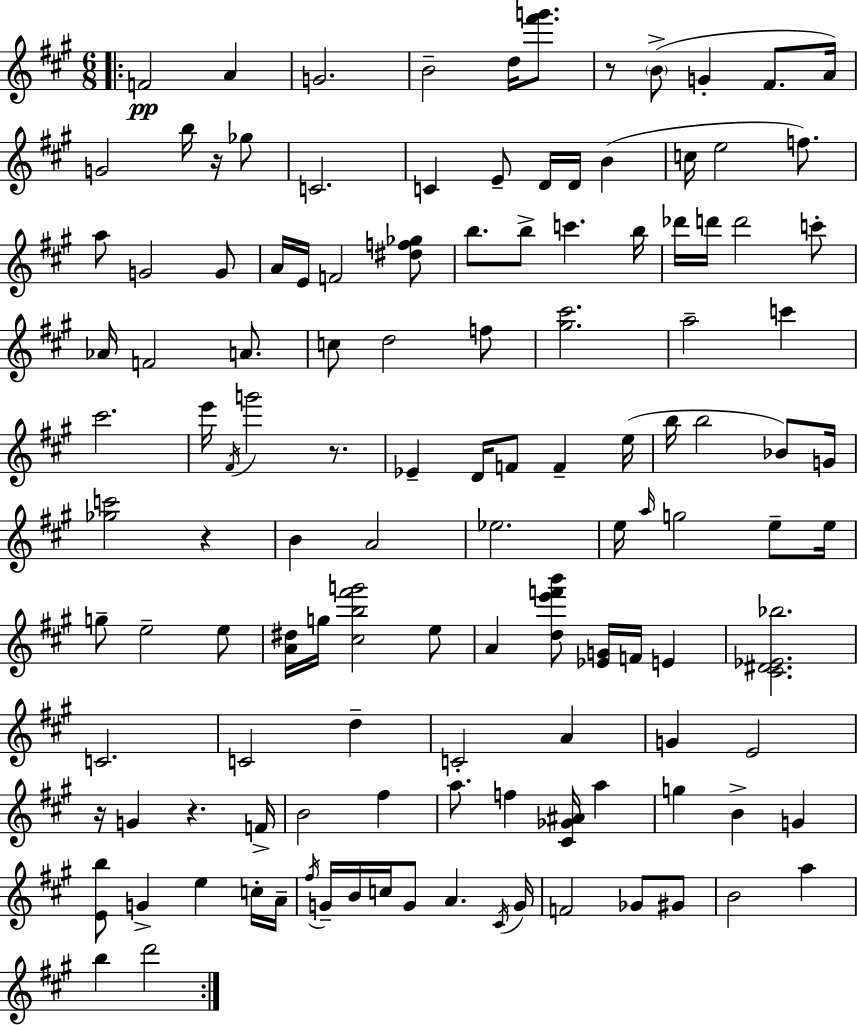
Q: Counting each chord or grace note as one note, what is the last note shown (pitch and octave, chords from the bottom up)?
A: D6